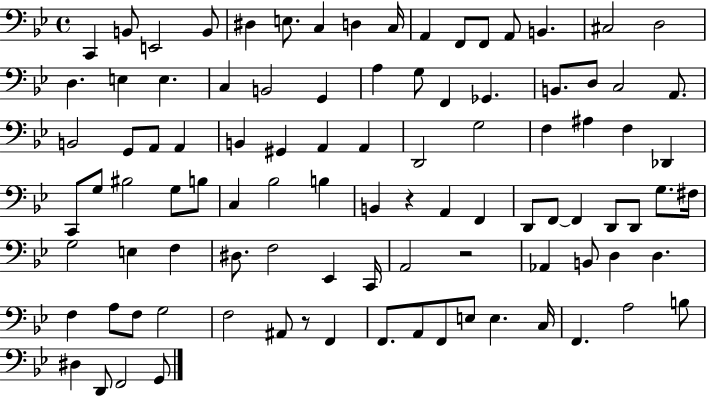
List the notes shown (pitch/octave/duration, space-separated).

C2/q B2/e E2/h B2/e D#3/q E3/e. C3/q D3/q C3/s A2/q F2/e F2/e A2/e B2/q. C#3/h D3/h D3/q. E3/q E3/q. C3/q B2/h G2/q A3/q G3/e F2/q Gb2/q. B2/e. D3/e C3/h A2/e. B2/h G2/e A2/e A2/q B2/q G#2/q A2/q A2/q D2/h G3/h F3/q A#3/q F3/q Db2/q C2/e G3/e B#3/h G3/e B3/e C3/q Bb3/h B3/q B2/q R/q A2/q F2/q D2/e F2/e F2/q D2/e D2/e G3/e. F#3/s G3/h E3/q F3/q D#3/e. F3/h Eb2/q C2/s A2/h R/h Ab2/q B2/e D3/q D3/q. F3/q A3/e F3/e G3/h F3/h A#2/e R/e F2/q F2/e. A2/e F2/e E3/e E3/q. C3/s F2/q. A3/h B3/e D#3/q D2/e F2/h G2/e